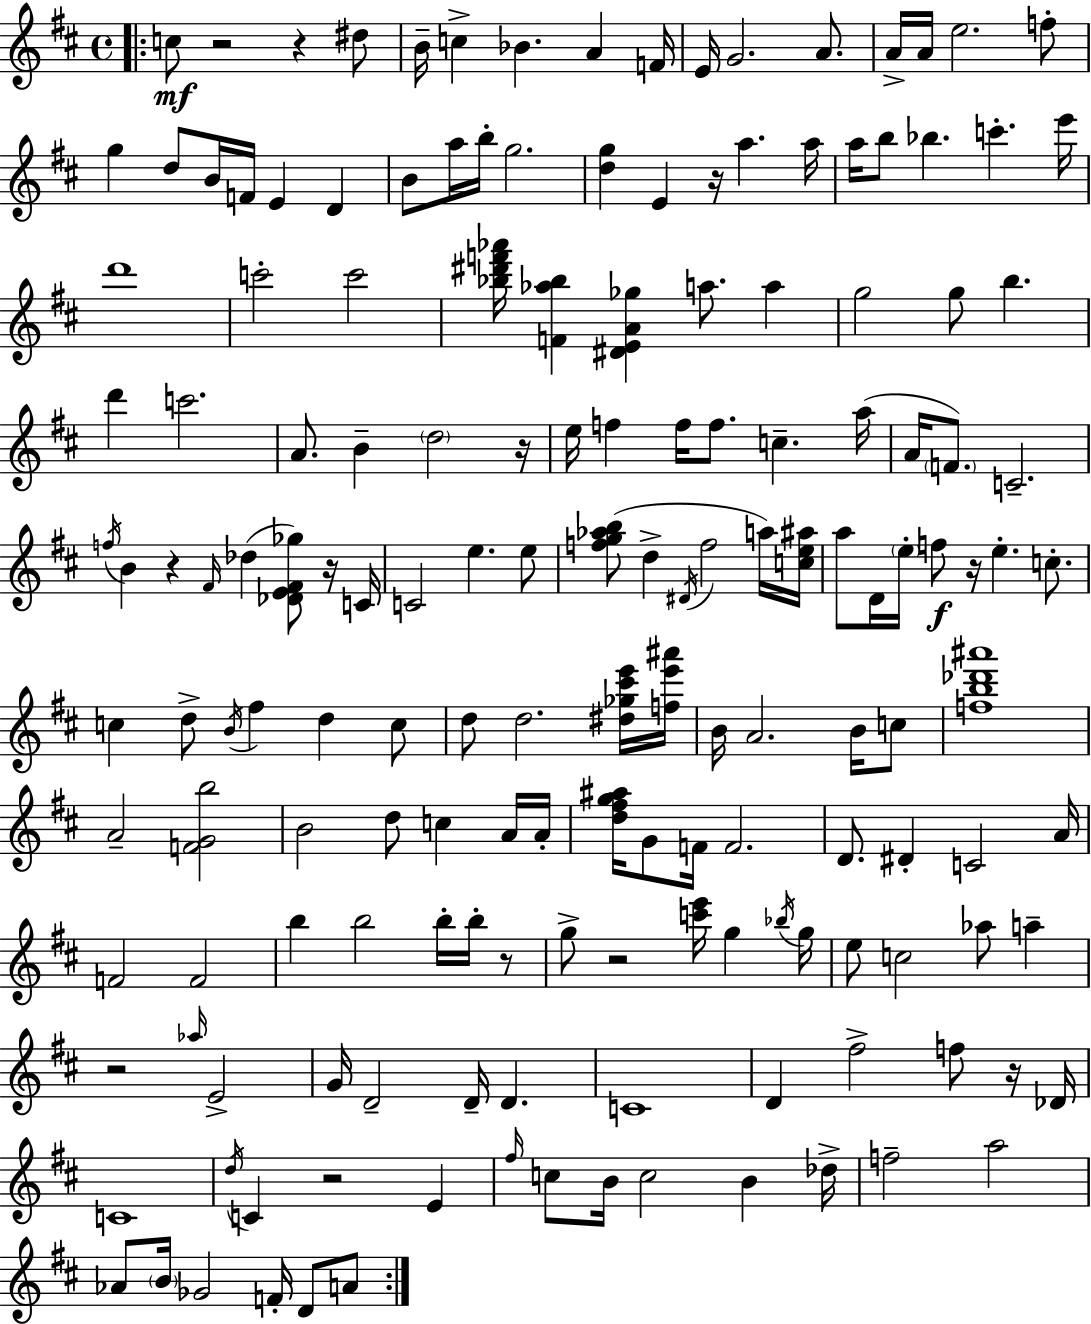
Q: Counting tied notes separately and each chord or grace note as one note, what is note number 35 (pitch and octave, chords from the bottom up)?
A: C6